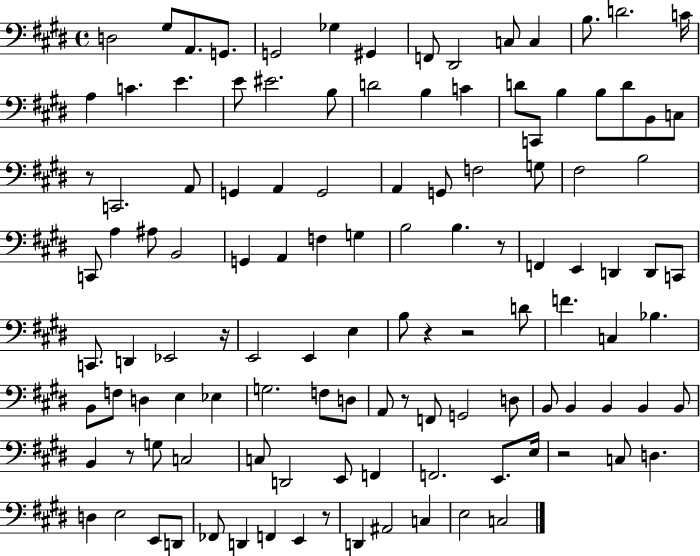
X:1
T:
M:C
L:1/8
K:E clef=bass
=D,4 G, A,,3/2 =G,,3/2 | =G,,4 _G,2 ^G,,2 | =F,, D,,4 =C, =C,2 | B,3/2 =D6 =C/2 |
A,2 =C3 E3 | E ^E6 B, | =D4 B,2 =C2 | =D =C,, B,2 B, =D B,, =C, |
z =C,,6 A,, | =G,,2 A,,2 =G,,4 | A,,2 =G,, =F,4 =G, | F,4 B,4 |
=C,, A,2 ^A, B,,4 | =G,,2 A,,2 =F,2 =G,2 | B,4 B,3 z | =F,,2 E,,2 =D,,2 =D,, =C,, |
=C,,3/2 =D,,2 _E,,4 z/2 | E,,4 E,,2 E,2 | B, z2 z4 =D | =F3 =C,2 _B,3 |
B,, =F, =D,2 E,2 _E,2 | =G,6 =F, =D, | A,, z =F,, =G,,4 =D, | B,, B,,2 B,,2 B,,2 B,, |
B,,2 z =G, =C,4 | =C, =D,,4 E,, =F,,2 | =F,,6 E,,3/2 E,/2 | z4 =C, =D,3 |
=D,2 E,4 E,, =D,, | _F,, =D,,2 =F,,2 E,,2 z | =D,,2 ^A,,4 =C,2 | E,4 =C,4 |]